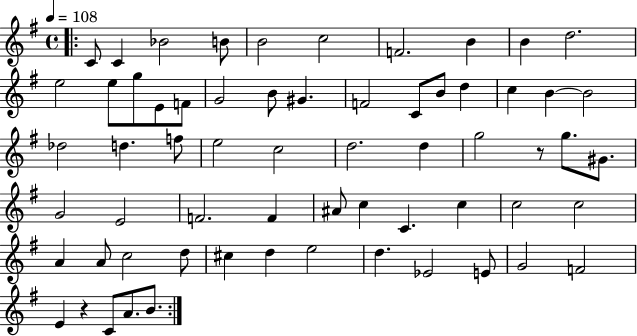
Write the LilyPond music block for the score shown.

{
  \clef treble
  \time 4/4
  \defaultTimeSignature
  \key g \major
  \tempo 4 = 108
  \repeat volta 2 { \bar ".|:" c'8 c'4 bes'2 b'8 | b'2 c''2 | f'2. b'4 | b'4 d''2. | \break e''2 e''8 g''8 e'8 f'8 | g'2 b'8 gis'4. | f'2 c'8 b'8 d''4 | c''4 b'4~ b'2 | \break des''2 d''4. f''8 | e''2 c''2 | d''2. d''4 | g''2 r8 g''8. gis'8. | \break g'2 e'2 | f'2. f'4 | ais'8 c''4 c'4. c''4 | c''2 c''2 | \break a'4 a'8 c''2 d''8 | cis''4 d''4 e''2 | d''4. ees'2 e'8 | g'2 f'2 | \break e'4 r4 c'8 a'8. b'8. | }
}